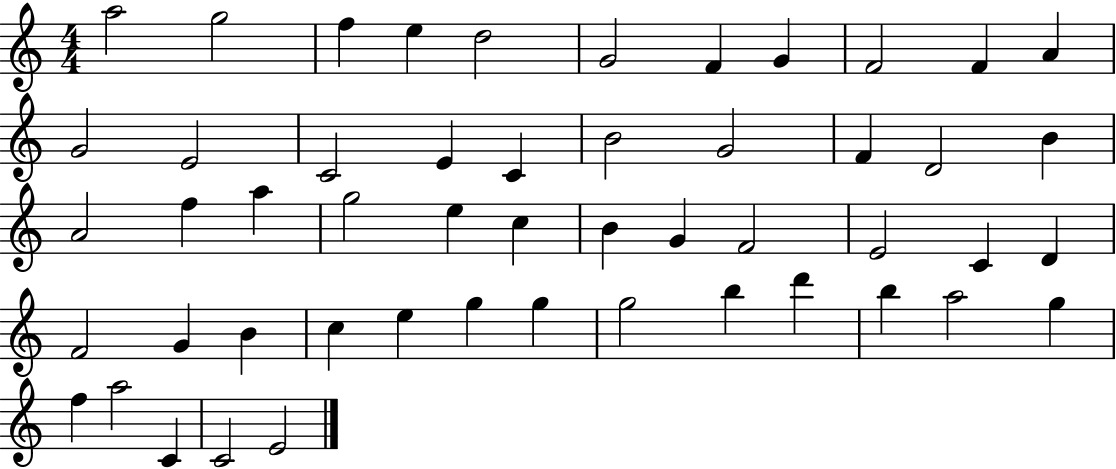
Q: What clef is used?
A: treble